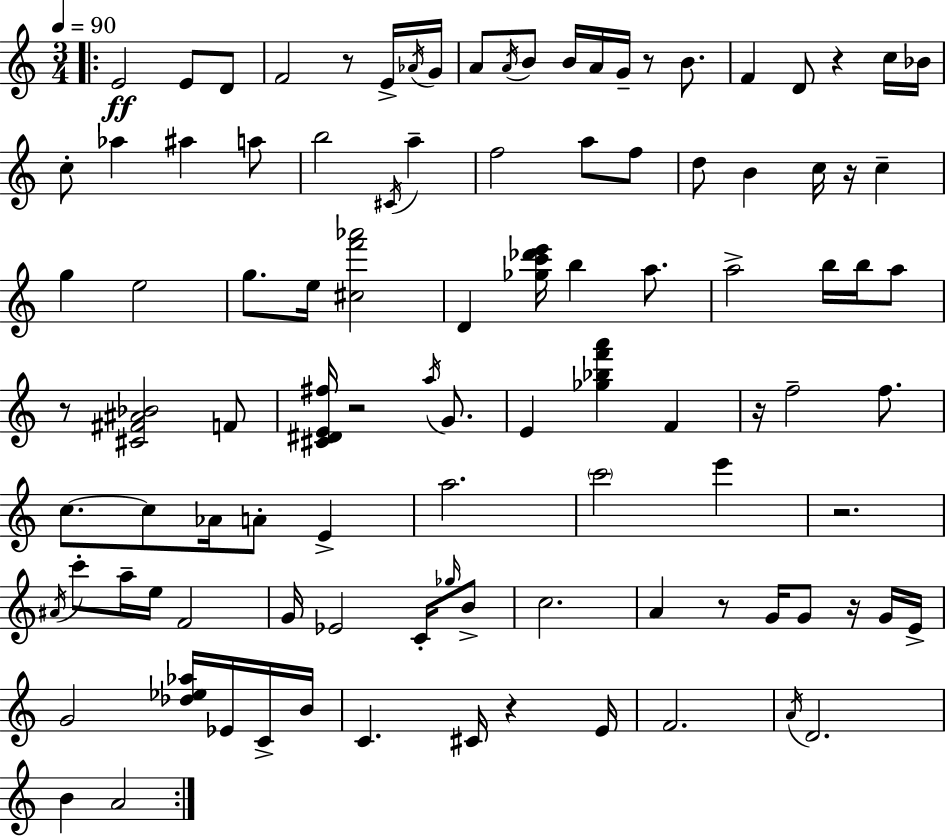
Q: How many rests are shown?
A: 11